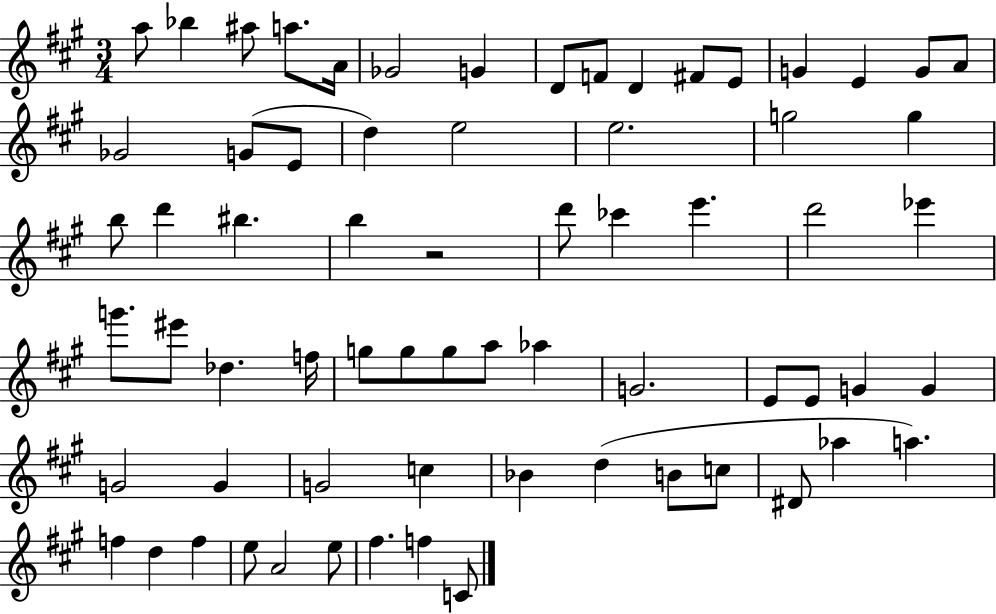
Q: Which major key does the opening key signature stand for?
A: A major